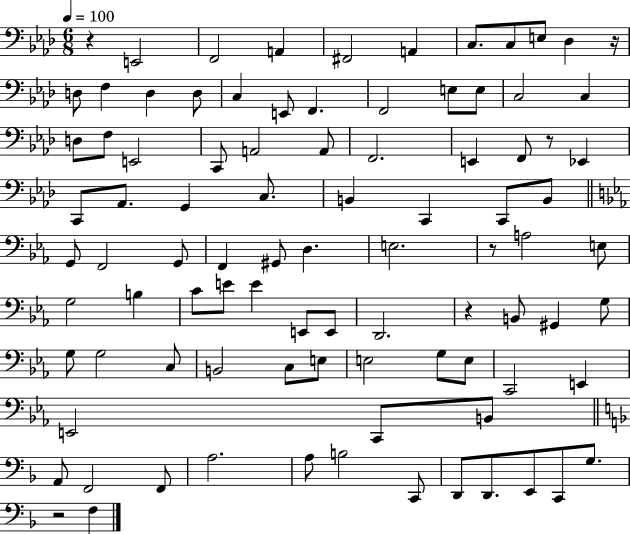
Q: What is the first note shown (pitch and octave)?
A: E2